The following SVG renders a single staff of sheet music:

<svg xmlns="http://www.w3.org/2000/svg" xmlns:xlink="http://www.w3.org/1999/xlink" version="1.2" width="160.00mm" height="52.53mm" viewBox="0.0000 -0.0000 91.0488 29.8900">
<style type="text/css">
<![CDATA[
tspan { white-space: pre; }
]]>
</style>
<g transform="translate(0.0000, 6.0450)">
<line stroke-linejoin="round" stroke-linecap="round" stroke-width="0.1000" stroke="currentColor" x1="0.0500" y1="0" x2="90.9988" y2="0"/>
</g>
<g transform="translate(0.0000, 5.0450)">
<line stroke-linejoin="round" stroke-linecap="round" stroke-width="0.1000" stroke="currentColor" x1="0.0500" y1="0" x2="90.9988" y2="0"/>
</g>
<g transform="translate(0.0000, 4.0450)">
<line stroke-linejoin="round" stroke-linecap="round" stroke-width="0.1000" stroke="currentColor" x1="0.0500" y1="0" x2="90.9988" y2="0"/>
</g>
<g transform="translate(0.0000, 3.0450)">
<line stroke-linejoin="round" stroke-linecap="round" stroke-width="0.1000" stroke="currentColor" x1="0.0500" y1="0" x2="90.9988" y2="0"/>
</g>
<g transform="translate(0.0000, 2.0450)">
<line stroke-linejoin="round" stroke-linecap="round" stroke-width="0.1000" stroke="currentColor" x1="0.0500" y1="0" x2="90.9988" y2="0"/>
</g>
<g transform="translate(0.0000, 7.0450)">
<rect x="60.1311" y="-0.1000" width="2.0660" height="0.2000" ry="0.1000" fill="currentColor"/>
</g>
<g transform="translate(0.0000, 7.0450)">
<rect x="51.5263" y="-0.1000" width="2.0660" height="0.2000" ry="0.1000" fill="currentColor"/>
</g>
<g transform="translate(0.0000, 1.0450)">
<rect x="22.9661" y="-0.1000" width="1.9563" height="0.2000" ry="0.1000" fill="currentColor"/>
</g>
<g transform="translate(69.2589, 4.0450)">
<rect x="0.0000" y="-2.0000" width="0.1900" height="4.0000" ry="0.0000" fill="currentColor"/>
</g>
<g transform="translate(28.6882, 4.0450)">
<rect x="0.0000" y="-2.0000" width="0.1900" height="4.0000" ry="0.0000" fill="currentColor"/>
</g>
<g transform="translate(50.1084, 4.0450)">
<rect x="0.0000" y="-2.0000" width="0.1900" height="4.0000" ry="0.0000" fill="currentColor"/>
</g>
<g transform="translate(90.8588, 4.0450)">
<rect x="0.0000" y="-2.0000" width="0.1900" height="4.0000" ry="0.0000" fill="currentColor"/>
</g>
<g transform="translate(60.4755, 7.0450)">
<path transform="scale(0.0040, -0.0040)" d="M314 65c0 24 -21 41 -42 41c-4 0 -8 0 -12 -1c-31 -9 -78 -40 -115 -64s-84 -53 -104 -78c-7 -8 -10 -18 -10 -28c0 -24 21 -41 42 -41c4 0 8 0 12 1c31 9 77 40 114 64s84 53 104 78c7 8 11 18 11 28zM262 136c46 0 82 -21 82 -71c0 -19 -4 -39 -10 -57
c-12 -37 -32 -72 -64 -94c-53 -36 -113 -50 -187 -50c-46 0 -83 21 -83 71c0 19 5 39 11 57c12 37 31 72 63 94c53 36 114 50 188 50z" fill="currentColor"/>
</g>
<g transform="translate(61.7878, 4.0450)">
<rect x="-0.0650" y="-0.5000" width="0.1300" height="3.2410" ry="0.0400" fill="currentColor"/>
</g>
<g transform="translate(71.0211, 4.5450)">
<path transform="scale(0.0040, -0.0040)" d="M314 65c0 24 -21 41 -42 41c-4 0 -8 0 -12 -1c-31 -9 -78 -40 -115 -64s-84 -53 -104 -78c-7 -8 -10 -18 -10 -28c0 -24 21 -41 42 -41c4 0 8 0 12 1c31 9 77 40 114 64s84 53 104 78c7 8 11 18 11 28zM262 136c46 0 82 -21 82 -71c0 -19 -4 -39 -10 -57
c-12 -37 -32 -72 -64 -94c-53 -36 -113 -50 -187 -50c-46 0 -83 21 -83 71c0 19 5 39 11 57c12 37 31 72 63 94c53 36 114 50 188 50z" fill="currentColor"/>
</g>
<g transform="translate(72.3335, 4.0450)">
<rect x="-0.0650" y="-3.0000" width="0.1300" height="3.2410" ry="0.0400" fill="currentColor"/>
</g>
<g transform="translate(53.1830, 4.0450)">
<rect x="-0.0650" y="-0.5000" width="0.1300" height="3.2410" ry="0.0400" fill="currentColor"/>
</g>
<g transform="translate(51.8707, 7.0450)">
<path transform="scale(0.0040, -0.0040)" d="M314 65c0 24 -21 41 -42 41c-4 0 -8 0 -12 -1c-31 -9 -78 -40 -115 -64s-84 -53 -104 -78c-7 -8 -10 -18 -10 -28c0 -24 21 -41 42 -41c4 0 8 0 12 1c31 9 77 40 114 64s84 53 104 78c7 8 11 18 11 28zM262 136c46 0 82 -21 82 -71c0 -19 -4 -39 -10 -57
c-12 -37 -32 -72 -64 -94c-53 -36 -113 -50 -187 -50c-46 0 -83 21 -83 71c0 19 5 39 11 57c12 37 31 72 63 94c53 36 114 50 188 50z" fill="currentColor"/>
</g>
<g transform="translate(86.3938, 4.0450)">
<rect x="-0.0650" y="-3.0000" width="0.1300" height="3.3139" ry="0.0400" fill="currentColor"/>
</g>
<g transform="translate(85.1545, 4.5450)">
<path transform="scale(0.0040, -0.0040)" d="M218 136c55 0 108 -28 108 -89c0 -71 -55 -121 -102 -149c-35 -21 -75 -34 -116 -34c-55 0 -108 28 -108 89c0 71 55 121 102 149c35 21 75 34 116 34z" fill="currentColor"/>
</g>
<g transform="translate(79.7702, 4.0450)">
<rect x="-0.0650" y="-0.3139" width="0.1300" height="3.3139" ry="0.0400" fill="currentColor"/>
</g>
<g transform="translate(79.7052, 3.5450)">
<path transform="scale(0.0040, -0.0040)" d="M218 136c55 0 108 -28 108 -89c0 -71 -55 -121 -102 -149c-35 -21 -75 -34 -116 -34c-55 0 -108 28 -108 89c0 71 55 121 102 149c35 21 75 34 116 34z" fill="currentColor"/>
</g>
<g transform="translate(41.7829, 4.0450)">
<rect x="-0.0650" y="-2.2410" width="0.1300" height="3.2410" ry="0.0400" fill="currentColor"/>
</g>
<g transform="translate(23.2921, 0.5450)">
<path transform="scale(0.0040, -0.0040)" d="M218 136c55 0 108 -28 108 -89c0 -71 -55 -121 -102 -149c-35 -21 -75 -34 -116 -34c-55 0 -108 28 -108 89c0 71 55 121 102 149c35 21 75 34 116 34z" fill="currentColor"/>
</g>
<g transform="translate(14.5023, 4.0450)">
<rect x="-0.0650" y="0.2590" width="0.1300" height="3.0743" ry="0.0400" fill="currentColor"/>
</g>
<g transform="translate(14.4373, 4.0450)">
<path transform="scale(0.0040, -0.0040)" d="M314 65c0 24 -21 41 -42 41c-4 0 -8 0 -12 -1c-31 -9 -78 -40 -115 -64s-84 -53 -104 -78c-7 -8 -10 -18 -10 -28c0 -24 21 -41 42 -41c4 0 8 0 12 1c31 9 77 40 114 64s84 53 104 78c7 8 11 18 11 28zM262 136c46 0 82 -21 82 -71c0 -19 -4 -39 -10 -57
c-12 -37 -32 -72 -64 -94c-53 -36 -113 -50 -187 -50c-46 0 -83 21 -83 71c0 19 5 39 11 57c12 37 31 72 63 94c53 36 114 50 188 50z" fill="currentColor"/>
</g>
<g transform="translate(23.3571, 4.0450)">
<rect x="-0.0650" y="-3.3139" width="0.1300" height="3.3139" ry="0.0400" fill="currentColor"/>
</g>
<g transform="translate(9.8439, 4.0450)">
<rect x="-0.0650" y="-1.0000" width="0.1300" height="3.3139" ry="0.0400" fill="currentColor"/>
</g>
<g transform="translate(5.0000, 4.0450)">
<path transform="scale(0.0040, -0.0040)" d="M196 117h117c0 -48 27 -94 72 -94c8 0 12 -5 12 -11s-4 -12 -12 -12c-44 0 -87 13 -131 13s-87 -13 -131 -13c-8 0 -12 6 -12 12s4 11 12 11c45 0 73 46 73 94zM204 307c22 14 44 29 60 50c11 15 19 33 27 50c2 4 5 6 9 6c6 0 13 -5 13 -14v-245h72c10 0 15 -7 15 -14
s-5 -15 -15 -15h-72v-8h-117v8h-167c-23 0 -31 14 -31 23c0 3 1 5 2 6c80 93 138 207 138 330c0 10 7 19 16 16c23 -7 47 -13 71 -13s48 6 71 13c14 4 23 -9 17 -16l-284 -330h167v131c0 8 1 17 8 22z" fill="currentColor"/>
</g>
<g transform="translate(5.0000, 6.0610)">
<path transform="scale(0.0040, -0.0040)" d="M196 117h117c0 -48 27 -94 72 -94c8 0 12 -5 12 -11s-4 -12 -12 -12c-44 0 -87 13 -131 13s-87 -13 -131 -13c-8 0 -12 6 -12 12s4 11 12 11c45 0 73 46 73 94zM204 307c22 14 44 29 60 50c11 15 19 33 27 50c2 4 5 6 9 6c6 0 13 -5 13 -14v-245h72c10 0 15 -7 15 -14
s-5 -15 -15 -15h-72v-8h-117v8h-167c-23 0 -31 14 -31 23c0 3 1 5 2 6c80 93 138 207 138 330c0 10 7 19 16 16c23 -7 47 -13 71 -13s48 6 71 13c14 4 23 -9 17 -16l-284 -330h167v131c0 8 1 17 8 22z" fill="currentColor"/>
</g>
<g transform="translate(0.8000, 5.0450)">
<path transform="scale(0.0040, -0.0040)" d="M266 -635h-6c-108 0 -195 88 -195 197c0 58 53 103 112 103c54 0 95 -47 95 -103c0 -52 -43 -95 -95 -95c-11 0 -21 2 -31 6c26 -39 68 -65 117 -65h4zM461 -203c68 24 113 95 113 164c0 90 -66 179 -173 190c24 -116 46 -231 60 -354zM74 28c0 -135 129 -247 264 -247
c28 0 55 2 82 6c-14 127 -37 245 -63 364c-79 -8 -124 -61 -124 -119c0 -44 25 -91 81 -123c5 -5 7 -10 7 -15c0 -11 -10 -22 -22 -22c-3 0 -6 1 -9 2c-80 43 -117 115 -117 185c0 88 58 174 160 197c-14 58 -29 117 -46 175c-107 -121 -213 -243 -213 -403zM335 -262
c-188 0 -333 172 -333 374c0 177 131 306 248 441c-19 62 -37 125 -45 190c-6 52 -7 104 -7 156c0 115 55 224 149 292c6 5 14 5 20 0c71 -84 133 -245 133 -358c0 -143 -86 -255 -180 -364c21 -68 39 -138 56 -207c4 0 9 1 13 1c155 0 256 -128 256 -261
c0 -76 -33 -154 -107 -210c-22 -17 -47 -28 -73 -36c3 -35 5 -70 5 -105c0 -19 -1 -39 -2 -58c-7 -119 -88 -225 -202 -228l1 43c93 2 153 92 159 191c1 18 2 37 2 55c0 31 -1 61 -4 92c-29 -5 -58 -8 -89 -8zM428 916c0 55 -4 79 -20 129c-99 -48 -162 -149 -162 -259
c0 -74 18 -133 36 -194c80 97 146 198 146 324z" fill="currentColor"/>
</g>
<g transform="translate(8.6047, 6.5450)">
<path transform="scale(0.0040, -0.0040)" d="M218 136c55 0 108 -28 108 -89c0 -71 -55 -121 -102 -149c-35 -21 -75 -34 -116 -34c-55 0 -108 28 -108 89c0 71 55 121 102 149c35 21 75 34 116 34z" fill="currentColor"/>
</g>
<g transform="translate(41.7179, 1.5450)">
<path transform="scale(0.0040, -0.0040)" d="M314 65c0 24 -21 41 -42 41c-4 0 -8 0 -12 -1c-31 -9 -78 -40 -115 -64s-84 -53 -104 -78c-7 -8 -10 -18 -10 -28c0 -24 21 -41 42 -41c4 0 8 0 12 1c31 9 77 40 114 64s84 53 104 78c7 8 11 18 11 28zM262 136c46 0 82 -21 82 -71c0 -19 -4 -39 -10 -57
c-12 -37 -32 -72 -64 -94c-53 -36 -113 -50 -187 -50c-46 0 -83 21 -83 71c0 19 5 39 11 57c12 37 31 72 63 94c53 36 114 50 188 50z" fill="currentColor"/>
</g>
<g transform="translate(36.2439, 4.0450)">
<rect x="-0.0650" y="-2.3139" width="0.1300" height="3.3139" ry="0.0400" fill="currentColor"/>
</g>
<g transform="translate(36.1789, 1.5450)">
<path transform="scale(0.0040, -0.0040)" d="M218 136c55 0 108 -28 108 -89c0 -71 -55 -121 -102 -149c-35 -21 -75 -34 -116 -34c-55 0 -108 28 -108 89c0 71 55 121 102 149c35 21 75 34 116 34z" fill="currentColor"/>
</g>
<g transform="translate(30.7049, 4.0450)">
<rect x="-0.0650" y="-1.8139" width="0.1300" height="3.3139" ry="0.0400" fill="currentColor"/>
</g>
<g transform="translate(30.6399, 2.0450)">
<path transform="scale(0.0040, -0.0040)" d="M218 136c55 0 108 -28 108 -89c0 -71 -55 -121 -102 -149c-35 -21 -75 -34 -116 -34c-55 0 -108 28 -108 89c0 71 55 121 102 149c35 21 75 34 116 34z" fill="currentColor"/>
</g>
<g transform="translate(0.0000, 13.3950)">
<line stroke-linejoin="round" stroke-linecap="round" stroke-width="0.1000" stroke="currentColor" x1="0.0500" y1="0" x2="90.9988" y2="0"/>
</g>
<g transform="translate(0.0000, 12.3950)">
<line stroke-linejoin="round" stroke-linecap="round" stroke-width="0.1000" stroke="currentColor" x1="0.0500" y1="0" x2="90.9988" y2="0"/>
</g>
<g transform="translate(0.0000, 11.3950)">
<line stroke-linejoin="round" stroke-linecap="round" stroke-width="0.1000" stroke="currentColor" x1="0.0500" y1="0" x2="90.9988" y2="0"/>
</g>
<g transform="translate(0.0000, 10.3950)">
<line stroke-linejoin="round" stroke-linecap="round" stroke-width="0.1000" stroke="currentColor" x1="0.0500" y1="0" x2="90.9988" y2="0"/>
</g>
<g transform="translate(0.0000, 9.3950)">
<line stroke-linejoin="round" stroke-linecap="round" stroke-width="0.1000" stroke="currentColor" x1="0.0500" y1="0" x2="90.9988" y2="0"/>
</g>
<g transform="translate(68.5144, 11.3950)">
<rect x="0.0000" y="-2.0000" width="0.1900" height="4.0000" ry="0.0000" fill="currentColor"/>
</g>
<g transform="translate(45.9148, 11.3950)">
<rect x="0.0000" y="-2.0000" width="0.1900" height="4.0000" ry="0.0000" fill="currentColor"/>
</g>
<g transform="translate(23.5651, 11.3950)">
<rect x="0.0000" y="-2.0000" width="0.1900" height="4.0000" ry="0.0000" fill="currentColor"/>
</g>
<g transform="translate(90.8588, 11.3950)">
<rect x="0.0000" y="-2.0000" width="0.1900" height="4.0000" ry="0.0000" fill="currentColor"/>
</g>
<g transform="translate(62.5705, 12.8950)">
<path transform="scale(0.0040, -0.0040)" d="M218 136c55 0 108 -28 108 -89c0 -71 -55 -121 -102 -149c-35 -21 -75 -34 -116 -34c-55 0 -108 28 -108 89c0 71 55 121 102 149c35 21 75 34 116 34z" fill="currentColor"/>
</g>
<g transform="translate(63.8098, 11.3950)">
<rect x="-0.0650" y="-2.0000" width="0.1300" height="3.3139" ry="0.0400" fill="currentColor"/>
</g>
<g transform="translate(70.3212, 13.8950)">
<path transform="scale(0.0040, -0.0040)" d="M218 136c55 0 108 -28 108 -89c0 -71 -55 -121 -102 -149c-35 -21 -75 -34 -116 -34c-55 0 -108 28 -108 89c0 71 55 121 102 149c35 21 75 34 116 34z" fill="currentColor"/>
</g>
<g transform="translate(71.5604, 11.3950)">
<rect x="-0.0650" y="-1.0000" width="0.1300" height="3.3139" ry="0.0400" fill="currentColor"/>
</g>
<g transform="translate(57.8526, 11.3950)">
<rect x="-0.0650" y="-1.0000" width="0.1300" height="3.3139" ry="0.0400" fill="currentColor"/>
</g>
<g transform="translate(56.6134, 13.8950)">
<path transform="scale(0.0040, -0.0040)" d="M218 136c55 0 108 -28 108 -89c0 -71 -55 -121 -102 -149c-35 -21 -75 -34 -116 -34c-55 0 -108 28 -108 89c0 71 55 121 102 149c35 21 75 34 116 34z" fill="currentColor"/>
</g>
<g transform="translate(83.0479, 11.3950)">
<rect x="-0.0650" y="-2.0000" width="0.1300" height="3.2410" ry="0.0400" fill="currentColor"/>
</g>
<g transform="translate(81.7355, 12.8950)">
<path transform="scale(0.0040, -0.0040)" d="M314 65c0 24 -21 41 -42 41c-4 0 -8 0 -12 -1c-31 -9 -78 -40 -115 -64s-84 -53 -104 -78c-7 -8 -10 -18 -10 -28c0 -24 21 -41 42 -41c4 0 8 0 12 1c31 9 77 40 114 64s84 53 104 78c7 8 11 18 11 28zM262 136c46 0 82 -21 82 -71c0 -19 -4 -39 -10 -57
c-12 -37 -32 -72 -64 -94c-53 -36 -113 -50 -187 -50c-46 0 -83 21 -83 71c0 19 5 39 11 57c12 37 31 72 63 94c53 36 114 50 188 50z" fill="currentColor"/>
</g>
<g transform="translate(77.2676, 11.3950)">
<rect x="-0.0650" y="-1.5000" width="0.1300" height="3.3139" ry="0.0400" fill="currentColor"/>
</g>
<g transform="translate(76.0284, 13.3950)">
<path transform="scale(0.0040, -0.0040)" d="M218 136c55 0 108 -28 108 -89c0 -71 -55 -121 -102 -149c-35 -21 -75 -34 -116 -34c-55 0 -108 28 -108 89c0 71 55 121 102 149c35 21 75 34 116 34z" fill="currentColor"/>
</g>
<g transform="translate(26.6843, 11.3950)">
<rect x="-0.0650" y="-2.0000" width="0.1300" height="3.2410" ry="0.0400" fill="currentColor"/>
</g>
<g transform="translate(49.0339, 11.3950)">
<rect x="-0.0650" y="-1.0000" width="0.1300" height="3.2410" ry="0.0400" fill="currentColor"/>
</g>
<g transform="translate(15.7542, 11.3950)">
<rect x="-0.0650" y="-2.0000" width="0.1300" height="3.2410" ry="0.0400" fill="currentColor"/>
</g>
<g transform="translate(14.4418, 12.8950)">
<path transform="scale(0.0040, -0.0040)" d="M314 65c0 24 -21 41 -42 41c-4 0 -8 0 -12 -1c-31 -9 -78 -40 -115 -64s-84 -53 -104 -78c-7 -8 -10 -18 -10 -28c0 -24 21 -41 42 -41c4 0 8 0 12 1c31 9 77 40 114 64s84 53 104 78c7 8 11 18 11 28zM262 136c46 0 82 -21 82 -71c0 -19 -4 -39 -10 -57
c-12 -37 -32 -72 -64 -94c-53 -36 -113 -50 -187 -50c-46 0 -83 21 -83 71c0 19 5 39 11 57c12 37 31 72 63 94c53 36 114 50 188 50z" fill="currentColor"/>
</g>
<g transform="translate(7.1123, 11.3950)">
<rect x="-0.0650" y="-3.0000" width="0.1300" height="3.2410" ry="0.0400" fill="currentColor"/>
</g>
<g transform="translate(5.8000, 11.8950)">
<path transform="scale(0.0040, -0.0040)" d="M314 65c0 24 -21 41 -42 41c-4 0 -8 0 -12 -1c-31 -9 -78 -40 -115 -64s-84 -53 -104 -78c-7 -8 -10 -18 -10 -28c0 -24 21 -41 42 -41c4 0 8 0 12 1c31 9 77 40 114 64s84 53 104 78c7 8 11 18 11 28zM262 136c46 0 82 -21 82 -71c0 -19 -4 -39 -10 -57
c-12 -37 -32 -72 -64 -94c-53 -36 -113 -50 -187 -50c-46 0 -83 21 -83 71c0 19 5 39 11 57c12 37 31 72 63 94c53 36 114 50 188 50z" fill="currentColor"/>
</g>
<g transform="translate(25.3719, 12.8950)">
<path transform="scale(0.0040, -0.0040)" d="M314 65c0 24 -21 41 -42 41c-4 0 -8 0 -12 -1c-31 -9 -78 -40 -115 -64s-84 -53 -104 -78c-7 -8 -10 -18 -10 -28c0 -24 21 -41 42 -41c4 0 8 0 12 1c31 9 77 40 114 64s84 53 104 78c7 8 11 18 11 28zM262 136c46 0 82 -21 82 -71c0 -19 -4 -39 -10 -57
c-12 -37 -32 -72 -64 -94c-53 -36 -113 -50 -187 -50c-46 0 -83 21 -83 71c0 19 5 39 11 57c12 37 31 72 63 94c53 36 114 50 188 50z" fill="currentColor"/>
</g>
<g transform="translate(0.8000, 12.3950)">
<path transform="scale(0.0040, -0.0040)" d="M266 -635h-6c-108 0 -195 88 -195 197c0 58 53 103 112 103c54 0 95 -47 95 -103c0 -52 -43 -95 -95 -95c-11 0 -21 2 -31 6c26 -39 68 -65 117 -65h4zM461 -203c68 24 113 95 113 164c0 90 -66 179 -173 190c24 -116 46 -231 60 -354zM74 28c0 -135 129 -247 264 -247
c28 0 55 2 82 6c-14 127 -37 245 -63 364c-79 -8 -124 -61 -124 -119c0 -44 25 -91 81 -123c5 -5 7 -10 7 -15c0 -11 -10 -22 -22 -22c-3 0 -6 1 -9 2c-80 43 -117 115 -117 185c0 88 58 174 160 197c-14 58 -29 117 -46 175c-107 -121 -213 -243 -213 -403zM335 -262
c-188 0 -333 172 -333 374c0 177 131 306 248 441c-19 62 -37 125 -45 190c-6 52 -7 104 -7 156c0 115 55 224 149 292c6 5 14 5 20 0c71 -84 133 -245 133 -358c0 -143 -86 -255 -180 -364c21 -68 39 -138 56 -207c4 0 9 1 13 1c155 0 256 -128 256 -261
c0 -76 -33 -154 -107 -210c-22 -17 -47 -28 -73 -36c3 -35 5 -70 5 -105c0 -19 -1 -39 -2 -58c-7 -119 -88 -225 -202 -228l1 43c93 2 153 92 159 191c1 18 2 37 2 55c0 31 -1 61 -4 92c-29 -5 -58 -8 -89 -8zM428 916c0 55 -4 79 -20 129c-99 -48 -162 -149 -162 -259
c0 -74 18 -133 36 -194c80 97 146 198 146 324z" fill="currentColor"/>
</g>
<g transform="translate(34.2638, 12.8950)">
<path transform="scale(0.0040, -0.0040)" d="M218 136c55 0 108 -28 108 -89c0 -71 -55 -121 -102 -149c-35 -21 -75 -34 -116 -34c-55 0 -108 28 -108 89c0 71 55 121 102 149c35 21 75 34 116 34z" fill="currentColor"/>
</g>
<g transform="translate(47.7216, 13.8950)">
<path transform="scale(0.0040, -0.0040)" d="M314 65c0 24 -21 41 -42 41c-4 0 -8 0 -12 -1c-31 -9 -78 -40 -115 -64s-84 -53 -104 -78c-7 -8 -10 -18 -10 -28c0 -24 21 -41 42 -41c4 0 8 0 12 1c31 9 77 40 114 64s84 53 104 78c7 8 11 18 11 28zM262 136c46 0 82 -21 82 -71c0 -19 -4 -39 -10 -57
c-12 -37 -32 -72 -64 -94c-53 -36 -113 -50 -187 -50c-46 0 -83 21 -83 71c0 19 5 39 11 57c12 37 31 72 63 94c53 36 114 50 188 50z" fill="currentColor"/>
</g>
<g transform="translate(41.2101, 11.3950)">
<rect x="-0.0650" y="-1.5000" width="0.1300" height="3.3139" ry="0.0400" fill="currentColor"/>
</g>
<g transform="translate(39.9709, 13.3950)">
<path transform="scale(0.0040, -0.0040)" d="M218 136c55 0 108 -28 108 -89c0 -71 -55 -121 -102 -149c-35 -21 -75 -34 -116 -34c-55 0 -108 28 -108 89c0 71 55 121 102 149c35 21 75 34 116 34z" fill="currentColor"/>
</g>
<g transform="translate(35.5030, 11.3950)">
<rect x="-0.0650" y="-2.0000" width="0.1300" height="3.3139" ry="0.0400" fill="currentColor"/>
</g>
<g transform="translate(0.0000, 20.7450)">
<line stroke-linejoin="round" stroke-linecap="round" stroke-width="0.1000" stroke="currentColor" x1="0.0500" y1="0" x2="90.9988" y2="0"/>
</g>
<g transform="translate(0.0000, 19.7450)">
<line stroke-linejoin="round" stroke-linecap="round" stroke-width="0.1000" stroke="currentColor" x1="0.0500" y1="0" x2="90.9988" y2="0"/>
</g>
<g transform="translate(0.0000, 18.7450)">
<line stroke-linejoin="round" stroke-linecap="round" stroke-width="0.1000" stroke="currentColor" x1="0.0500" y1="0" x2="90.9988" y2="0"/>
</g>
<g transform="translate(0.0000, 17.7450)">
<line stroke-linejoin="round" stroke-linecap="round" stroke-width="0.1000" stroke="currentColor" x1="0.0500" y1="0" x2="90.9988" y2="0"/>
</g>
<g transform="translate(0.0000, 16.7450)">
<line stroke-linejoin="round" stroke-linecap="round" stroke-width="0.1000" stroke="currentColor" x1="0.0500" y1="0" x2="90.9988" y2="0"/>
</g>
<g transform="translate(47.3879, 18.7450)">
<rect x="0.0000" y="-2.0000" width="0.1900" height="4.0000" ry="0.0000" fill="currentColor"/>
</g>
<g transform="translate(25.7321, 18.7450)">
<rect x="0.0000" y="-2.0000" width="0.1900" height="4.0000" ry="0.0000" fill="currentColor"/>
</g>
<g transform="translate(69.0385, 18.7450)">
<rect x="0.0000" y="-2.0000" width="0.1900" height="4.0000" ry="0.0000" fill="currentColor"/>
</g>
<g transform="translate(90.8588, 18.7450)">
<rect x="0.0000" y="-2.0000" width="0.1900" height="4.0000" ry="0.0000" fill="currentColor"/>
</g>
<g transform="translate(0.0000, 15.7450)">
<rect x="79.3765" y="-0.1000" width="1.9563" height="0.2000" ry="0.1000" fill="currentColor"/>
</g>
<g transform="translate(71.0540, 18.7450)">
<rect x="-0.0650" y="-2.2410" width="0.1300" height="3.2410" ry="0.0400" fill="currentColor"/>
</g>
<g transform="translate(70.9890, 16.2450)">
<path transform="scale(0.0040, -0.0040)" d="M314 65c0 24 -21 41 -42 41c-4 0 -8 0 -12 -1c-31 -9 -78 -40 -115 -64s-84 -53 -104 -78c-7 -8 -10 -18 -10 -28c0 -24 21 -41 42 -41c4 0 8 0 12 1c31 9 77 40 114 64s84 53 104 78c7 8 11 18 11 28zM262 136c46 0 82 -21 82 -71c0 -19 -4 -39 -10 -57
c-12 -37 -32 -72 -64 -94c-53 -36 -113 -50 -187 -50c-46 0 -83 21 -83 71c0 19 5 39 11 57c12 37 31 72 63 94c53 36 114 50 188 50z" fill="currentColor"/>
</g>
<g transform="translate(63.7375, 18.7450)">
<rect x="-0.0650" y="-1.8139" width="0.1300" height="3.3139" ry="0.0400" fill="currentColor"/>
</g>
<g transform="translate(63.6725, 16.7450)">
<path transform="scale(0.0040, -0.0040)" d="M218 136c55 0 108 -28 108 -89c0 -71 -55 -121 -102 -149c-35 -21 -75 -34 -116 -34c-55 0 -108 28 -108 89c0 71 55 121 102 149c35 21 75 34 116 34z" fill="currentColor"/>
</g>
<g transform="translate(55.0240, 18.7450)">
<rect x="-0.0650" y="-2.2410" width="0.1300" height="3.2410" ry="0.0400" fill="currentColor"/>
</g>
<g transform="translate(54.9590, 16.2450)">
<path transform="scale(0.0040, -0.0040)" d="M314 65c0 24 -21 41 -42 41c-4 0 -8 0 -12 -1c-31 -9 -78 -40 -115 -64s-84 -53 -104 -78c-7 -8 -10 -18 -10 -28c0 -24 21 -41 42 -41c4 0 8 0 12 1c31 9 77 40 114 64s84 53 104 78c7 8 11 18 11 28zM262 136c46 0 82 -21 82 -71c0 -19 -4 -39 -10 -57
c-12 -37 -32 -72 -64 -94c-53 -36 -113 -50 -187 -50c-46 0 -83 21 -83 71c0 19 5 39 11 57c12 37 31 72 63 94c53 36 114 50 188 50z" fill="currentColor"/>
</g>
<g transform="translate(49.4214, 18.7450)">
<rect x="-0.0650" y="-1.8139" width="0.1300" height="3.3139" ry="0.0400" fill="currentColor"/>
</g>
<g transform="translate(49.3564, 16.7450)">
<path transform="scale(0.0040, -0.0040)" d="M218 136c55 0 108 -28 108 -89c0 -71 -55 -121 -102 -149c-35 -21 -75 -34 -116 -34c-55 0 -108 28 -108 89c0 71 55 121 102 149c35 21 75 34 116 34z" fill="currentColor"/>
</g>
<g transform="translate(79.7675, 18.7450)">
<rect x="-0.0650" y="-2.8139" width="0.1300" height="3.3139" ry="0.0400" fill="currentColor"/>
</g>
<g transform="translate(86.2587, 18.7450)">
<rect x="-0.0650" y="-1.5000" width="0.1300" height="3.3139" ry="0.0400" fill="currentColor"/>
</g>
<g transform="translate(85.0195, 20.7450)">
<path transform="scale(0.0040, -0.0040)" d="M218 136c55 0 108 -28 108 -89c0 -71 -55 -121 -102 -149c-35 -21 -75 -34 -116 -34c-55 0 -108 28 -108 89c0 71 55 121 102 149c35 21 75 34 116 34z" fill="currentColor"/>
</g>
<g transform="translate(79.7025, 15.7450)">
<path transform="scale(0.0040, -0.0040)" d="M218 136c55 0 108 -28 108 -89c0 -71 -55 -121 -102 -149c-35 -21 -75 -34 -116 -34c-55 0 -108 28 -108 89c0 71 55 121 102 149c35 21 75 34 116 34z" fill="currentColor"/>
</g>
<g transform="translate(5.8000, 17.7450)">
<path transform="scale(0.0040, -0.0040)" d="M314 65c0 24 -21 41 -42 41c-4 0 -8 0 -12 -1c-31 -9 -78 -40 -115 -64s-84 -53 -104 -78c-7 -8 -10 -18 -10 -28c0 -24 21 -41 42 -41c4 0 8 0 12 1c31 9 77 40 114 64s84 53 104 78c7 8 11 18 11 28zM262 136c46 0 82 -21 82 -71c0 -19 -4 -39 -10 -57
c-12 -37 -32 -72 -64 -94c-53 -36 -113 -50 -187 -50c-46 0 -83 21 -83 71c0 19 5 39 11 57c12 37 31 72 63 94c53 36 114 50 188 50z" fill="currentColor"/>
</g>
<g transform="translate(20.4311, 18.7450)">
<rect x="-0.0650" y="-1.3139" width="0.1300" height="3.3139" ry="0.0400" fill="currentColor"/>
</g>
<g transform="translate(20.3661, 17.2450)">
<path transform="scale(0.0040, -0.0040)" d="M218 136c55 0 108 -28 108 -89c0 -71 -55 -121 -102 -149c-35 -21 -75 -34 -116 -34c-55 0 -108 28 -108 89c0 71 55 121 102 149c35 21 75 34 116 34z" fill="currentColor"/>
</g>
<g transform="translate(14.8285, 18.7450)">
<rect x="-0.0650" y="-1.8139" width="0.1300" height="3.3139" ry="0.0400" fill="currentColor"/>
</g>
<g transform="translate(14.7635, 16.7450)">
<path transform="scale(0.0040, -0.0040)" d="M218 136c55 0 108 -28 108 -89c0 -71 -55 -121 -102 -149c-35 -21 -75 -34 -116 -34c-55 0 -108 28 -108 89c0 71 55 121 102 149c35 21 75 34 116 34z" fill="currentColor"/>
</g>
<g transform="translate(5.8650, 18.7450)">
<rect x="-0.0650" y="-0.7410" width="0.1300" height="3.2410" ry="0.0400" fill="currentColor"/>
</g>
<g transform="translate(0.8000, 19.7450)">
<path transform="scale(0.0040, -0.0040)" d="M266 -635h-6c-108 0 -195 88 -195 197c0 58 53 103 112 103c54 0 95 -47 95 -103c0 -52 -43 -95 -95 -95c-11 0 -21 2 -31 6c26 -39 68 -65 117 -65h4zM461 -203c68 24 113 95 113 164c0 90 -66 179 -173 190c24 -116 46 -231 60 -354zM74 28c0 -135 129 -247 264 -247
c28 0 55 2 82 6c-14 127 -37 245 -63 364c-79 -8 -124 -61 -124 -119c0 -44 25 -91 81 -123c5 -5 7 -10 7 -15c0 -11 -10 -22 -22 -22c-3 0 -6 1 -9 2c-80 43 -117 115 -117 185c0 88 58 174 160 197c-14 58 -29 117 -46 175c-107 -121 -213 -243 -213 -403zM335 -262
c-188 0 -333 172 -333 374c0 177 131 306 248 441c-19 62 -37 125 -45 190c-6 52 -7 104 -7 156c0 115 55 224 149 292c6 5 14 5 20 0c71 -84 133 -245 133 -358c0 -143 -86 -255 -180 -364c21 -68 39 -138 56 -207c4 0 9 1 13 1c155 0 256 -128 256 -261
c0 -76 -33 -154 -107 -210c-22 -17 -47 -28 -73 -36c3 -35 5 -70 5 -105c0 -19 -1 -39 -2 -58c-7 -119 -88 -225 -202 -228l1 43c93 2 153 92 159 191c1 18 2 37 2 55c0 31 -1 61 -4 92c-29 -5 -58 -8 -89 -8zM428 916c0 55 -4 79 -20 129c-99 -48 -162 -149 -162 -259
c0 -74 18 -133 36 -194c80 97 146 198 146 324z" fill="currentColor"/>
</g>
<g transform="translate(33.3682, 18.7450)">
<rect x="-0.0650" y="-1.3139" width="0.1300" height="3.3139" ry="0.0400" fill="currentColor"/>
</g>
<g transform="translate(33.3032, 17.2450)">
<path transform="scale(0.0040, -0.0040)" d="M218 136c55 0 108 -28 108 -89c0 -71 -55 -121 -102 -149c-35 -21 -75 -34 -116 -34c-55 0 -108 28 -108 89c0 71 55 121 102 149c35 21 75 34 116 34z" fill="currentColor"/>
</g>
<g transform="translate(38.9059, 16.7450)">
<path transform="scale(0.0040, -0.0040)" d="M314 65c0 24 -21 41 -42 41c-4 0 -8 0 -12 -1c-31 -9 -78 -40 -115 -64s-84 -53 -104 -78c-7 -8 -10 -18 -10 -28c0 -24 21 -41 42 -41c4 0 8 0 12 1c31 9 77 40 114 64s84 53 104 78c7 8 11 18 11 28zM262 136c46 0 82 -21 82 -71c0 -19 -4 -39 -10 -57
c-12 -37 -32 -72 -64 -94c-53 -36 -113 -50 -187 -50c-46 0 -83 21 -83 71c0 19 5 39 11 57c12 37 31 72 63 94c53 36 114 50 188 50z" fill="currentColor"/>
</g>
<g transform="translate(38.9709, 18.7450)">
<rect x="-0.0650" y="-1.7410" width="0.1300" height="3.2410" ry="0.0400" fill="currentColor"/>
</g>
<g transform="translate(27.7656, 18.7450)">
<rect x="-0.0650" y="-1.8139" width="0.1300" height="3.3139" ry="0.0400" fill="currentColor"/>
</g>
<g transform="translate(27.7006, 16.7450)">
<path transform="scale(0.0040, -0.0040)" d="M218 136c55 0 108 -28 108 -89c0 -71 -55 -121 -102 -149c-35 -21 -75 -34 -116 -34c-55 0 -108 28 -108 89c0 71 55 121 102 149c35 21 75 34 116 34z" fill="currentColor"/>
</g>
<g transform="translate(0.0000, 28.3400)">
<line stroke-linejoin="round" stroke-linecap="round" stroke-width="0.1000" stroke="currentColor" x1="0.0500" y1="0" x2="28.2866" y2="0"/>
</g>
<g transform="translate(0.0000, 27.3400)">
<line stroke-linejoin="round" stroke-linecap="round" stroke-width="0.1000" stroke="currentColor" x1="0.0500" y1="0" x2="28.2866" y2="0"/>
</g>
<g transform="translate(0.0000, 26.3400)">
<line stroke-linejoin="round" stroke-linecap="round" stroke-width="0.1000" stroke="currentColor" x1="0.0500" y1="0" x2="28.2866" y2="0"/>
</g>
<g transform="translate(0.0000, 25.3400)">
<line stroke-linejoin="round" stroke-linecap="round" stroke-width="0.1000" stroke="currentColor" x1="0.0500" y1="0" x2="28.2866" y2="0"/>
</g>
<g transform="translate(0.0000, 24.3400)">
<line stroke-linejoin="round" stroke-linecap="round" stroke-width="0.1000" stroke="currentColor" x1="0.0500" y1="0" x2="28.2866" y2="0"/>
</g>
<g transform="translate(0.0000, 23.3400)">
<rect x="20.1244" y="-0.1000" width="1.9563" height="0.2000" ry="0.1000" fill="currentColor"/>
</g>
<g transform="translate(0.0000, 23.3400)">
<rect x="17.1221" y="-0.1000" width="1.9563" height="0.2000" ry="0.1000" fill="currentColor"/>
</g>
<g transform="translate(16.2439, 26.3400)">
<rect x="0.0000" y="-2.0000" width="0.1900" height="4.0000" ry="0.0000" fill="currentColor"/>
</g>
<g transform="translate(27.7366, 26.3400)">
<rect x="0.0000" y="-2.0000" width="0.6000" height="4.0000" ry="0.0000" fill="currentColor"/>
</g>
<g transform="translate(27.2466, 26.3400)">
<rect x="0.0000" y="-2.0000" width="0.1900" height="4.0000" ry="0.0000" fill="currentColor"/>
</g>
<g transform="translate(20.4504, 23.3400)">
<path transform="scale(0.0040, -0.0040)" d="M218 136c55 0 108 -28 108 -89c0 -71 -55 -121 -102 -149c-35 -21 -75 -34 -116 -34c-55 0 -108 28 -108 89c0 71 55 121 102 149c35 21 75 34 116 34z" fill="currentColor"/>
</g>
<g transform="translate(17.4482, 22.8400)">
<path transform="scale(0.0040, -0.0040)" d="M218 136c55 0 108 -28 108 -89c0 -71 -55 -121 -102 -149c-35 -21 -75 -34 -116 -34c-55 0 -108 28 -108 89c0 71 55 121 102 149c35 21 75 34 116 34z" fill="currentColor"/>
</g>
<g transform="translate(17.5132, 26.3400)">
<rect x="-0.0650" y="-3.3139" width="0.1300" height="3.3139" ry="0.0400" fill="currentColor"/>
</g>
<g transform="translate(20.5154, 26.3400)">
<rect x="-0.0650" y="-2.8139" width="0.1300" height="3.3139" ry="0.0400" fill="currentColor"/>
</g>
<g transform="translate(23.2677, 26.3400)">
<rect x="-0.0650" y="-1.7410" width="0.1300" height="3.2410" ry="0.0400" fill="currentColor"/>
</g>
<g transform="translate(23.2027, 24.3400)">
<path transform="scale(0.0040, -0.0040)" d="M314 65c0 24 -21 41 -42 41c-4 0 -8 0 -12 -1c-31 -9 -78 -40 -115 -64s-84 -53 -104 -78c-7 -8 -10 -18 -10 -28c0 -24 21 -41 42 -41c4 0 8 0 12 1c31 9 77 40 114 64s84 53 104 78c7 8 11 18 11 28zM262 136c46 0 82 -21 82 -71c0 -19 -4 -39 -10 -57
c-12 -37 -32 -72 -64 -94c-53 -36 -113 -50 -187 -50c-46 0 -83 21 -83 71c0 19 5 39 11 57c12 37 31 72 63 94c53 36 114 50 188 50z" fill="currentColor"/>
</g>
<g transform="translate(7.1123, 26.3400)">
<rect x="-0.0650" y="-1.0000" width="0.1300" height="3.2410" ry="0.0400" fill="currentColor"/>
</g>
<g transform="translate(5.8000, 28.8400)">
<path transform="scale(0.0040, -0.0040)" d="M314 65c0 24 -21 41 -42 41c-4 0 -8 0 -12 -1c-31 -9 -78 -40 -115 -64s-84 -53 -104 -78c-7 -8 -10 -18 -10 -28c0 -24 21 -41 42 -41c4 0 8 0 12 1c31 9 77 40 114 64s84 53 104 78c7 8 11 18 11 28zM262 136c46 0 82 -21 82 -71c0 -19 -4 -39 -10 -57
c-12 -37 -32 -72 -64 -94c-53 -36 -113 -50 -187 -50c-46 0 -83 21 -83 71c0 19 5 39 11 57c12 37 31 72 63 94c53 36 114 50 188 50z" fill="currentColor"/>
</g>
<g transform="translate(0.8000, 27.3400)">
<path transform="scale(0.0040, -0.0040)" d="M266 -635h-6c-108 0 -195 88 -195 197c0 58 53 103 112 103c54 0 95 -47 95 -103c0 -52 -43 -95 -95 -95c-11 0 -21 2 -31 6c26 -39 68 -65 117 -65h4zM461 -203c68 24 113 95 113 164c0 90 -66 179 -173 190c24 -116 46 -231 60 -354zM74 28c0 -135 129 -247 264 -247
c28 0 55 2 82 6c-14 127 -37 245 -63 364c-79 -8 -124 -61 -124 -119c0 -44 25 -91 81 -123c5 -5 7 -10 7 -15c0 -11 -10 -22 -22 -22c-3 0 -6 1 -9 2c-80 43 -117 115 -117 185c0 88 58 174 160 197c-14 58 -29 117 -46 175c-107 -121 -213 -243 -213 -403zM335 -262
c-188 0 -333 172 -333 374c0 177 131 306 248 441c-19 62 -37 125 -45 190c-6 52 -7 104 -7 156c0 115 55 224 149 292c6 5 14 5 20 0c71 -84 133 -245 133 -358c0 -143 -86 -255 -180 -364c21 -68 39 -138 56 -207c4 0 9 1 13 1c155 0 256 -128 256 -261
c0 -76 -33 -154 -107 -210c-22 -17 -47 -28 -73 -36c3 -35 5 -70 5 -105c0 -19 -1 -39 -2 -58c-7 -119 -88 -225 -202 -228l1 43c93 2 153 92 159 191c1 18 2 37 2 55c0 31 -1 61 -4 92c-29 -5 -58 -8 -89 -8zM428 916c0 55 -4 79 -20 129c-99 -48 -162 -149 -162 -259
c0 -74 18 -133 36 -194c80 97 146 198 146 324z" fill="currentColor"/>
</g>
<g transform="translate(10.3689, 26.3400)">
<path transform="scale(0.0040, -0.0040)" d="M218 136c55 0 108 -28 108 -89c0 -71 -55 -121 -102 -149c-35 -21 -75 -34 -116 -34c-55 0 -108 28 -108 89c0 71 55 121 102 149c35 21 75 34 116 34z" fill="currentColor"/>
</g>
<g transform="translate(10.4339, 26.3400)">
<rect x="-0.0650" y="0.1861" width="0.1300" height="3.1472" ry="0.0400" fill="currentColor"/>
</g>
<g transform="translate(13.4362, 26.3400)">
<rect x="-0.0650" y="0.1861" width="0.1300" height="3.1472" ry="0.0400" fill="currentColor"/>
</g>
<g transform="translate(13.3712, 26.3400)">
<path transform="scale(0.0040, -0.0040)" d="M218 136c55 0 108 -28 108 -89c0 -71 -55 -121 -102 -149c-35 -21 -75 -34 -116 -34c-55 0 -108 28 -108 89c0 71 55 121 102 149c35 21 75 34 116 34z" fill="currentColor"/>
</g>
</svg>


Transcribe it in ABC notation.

X:1
T:
M:4/4
L:1/8
K:C
D2 B4 b2 | f2 g2 g4 | C4 C4 | A4 c2 A2 |
A4 F4 | F4 F2 E2 | D4 D2 F2 | D2 E2 F4 |
d4 f2 e2 | f2 e2 f4 | f2 g4 f2 | g4 a2 E2 |
D4 B2 B2 | b2 a2 f4 |]